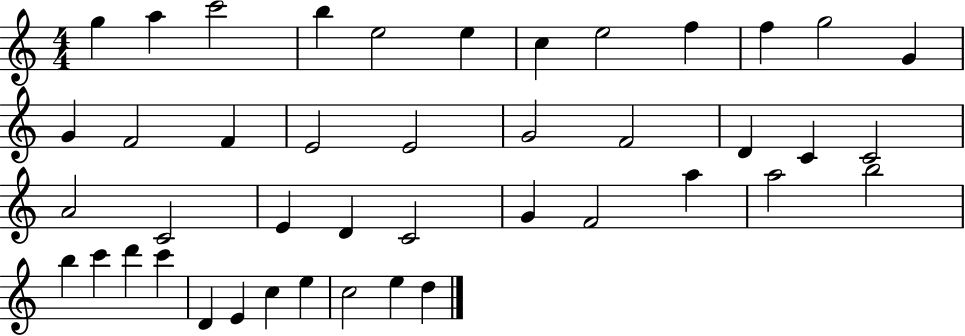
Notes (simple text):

G5/q A5/q C6/h B5/q E5/h E5/q C5/q E5/h F5/q F5/q G5/h G4/q G4/q F4/h F4/q E4/h E4/h G4/h F4/h D4/q C4/q C4/h A4/h C4/h E4/q D4/q C4/h G4/q F4/h A5/q A5/h B5/h B5/q C6/q D6/q C6/q D4/q E4/q C5/q E5/q C5/h E5/q D5/q